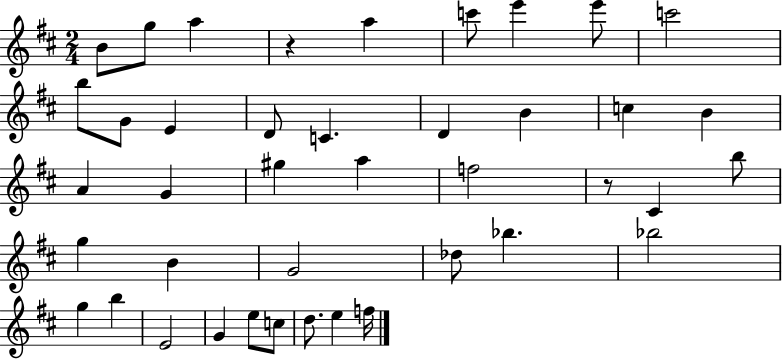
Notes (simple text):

B4/e G5/e A5/q R/q A5/q C6/e E6/q E6/e C6/h B5/e G4/e E4/q D4/e C4/q. D4/q B4/q C5/q B4/q A4/q G4/q G#5/q A5/q F5/h R/e C#4/q B5/e G5/q B4/q G4/h Db5/e Bb5/q. Bb5/h G5/q B5/q E4/h G4/q E5/e C5/e D5/e. E5/q F5/s